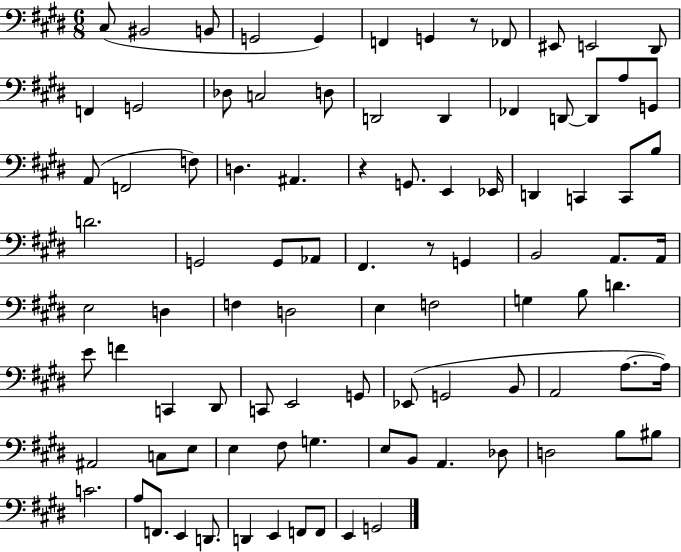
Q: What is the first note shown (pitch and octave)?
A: C#3